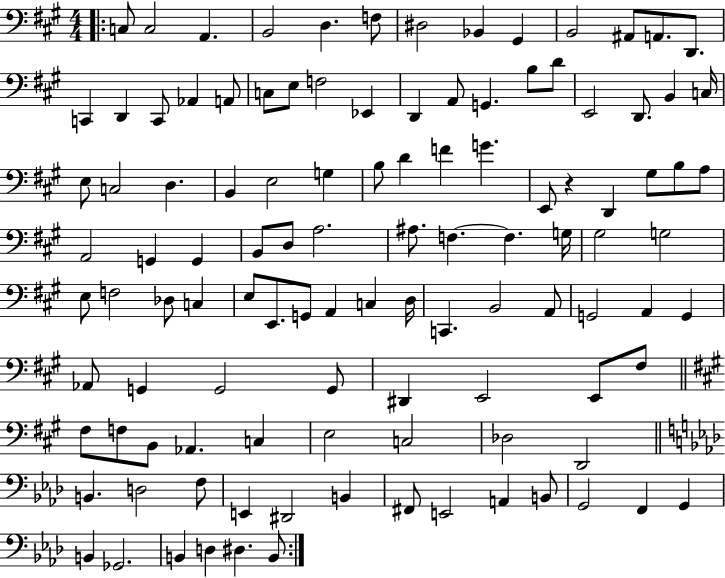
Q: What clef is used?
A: bass